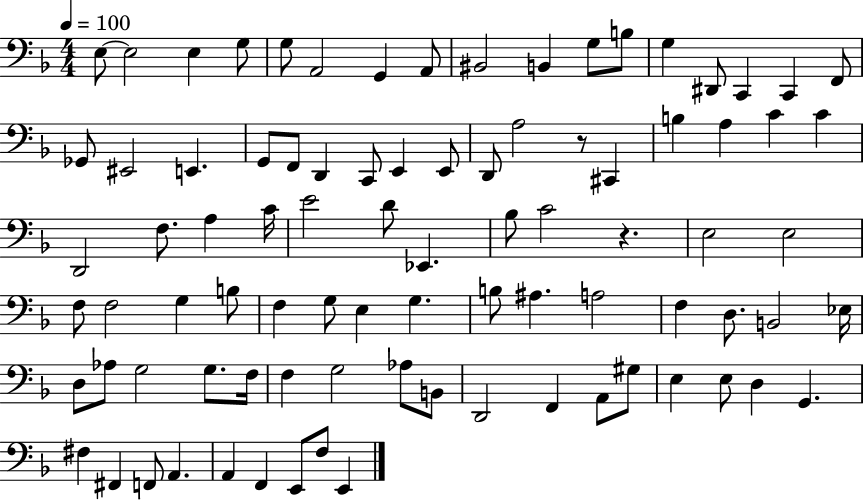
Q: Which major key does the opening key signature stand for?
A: F major